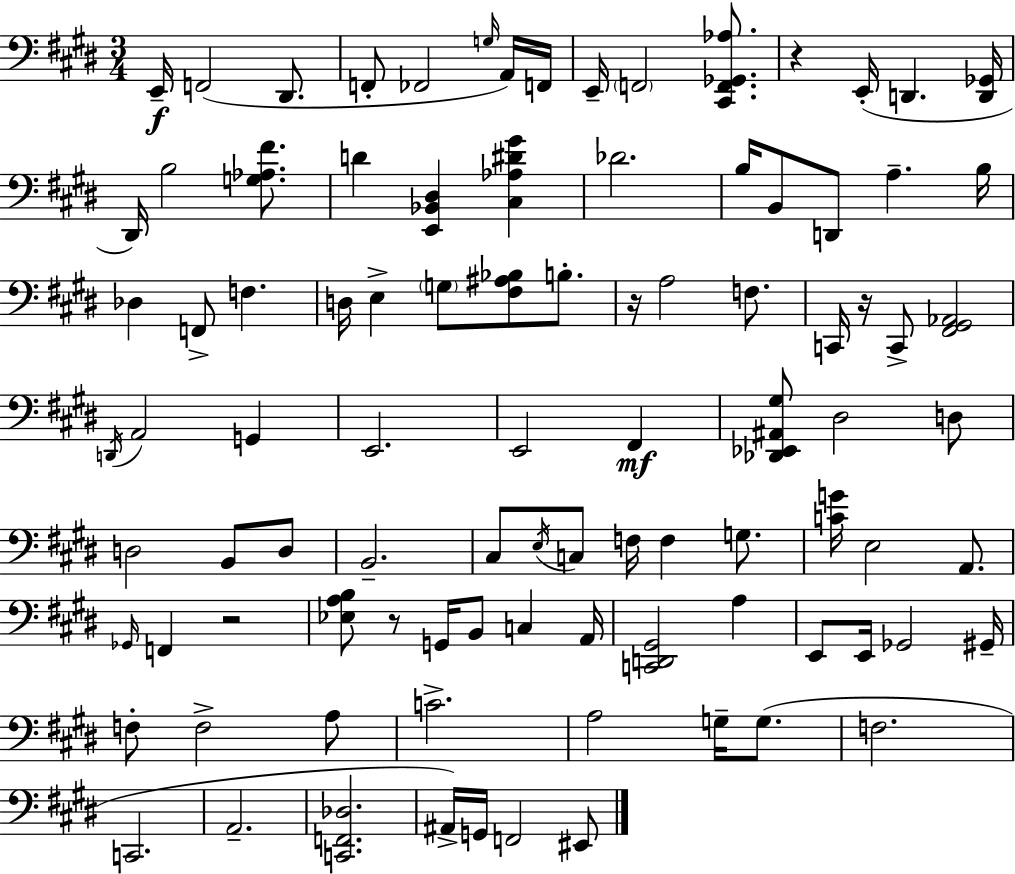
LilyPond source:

{
  \clef bass
  \numericTimeSignature
  \time 3/4
  \key e \major
  e,16--\f f,2( dis,8. | f,8-. fes,2 \grace { g16 } a,16) f,16 | e,16-- \parenthesize f,2 <cis, f, ges, aes>8. | r4 e,16-.( d,4. <d, ges,>16 | \break dis,16) b2 <g aes fis'>8. | d'4 <e, bes, dis>4 <cis aes dis' gis'>4 | des'2. | b16 b,8 d,8 a4.-- b16 | \break des4 f,8-> f4. | d16 e4-> \parenthesize g8 <fis ais bes>8 b8.-. | r16 a2 f8. | c,16 r16 c,8-> <fis, gis, aes,>2 | \break \acciaccatura { d,16 } a,2 g,4 | e,2. | e,2 fis,4\mf | <des, ees, ais, gis>8 dis2 d8 | \break d2 b,8 d8 | b,2.-- | cis8 \acciaccatura { e16 } c8 f16 f4 g8. | <c' g'>16 e2 a,8. | \break \grace { ges,16 } f,4 r2 | <ees a b>8 r8 g,16 b,8 c4 a,16 | <c, d, gis,>2 a4 | e,8 e,16 ges,2 gis,16-- | \break f8-. f2-> a8 | c'2.-> | a2 g16-- g8.( | f2. | \break c,2. | a,2.-- | <c, f, des>2. | ais,16->) g,16 f,2 eis,8 | \break \bar "|."
}